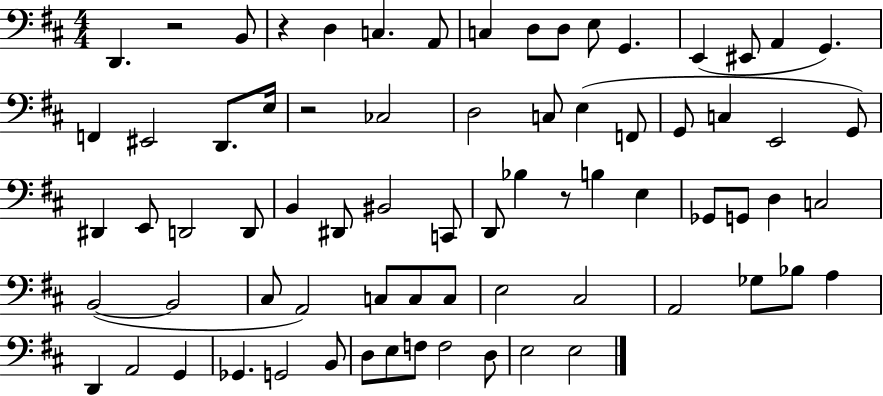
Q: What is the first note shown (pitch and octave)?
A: D2